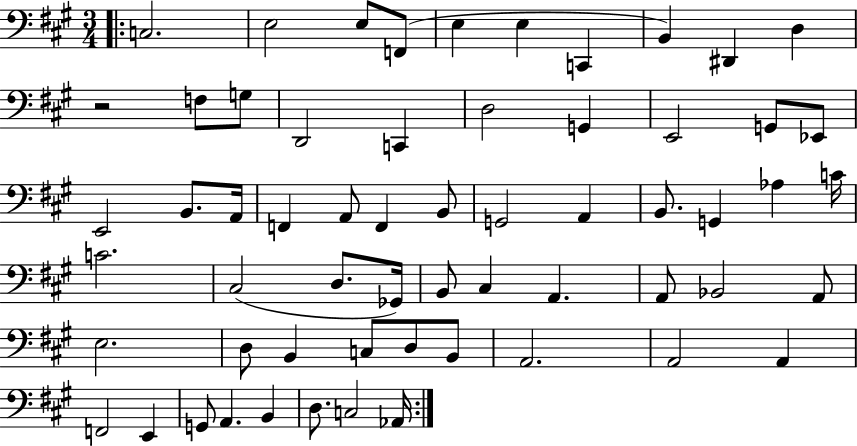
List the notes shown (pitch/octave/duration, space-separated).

C3/h. E3/h E3/e F2/e E3/q E3/q C2/q B2/q D#2/q D3/q R/h F3/e G3/e D2/h C2/q D3/h G2/q E2/h G2/e Eb2/e E2/h B2/e. A2/s F2/q A2/e F2/q B2/e G2/h A2/q B2/e. G2/q Ab3/q C4/s C4/h. C#3/h D3/e. Gb2/s B2/e C#3/q A2/q. A2/e Bb2/h A2/e E3/h. D3/e B2/q C3/e D3/e B2/e A2/h. A2/h A2/q F2/h E2/q G2/e A2/q. B2/q D3/e. C3/h Ab2/s